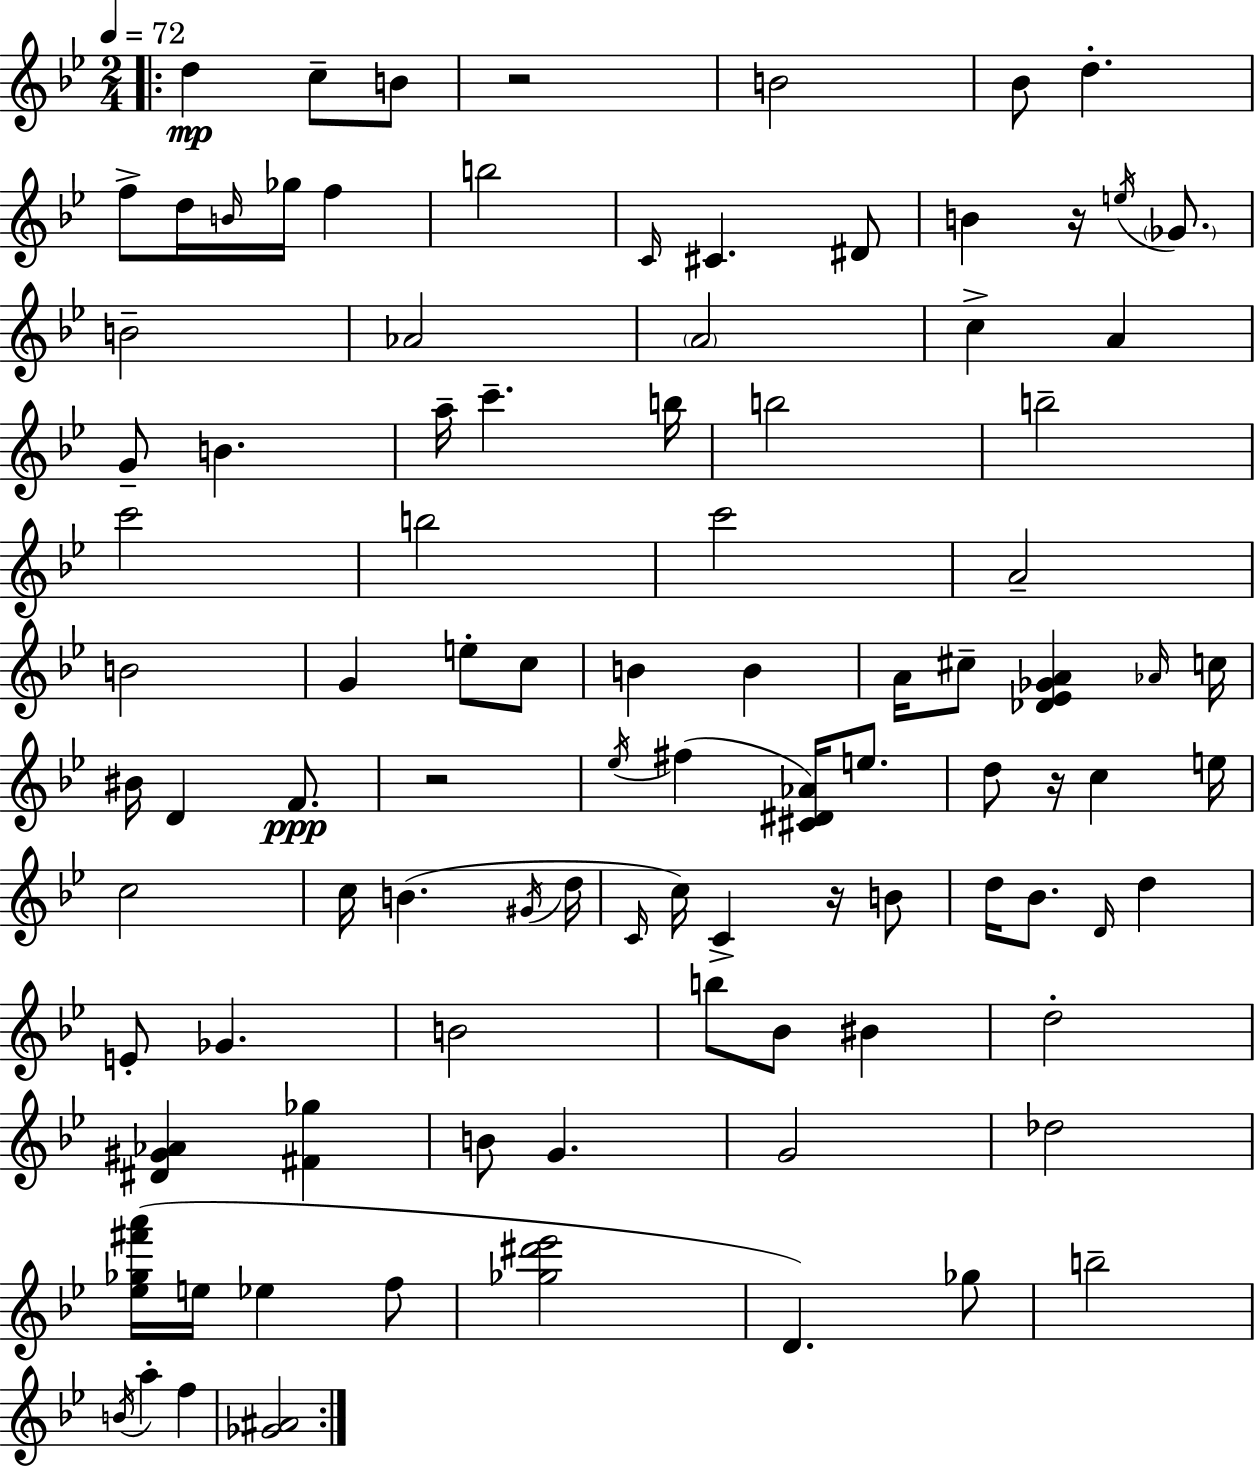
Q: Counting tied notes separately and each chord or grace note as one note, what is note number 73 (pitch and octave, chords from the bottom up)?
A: Bb4